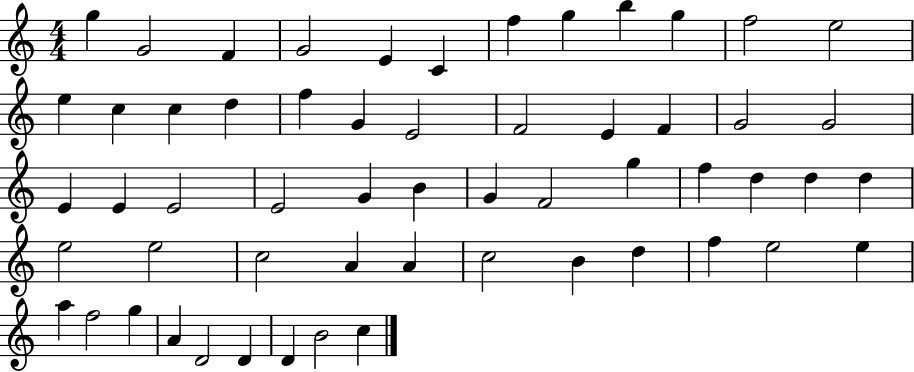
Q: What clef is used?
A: treble